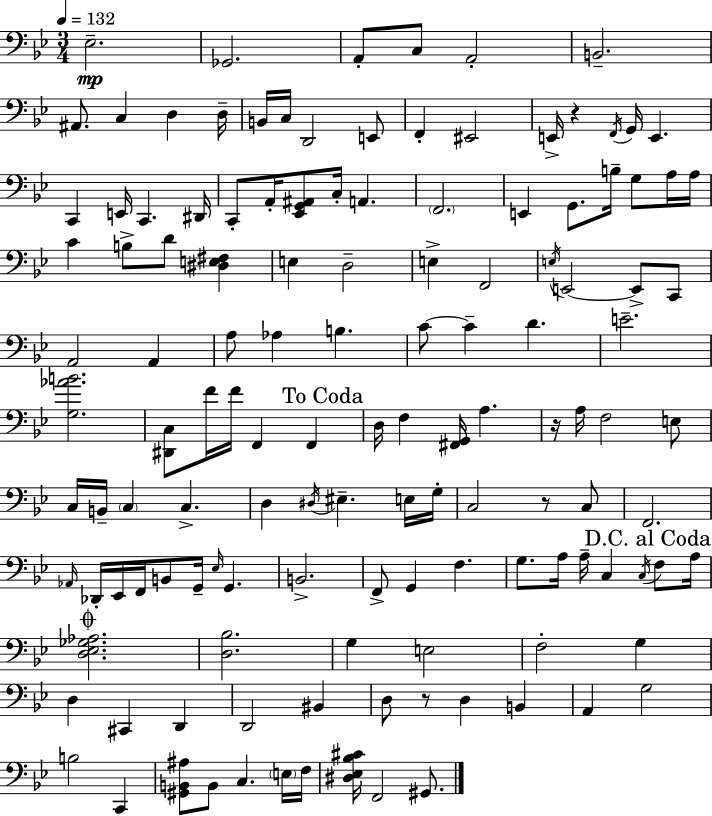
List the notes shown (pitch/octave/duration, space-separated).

Eb3/h. Gb2/h. A2/e C3/e A2/h B2/h. A#2/e. C3/q D3/q D3/s B2/s C3/s D2/h E2/e F2/q E#2/h E2/s R/q {F2/s} G2/s E2/q. C2/q E2/s C2/q. D#2/s C2/e A2/s [Eb2,G2,A#2]/e C3/s A2/q. F2/h. E2/q G2/e. B3/s G3/e A3/s A3/s C4/q B3/e D4/e [D#3,E3,F#3]/q E3/q D3/h E3/q F2/h {E3/s} E2/h E2/e C2/e A2/h A2/q A3/e Ab3/q B3/q. C4/e C4/q D4/q. E4/h. [G3,Ab4,B4]/h. [D#2,C3]/e F4/s F4/s F2/q F2/q D3/s F3/q [F#2,G2]/s A3/q. R/s A3/s F3/h E3/e C3/s B2/s C3/q C3/q. D3/q {D#3/s} E#3/q. E3/s G3/s C3/h R/e C3/e F2/h. {Ab2/s} Db2/s Eb2/s F2/s B2/e G2/s {Eb3/s} G2/q. B2/h. F2/e G2/q F3/q. G3/e. A3/s A3/s C3/q {C3/s} F3/e A3/s [D3,Eb3,Gb3,Ab3]/h. [D3,Bb3]/h. G3/q E3/h F3/h G3/q D3/q C#2/q D2/q D2/h B#2/q D3/e R/e D3/q B2/q A2/q G3/h B3/h C2/q [G#2,B2,A#3]/e B2/e C3/q. E3/s F3/s [D#3,Eb3,Bb3,C#4]/s F2/h G#2/e.